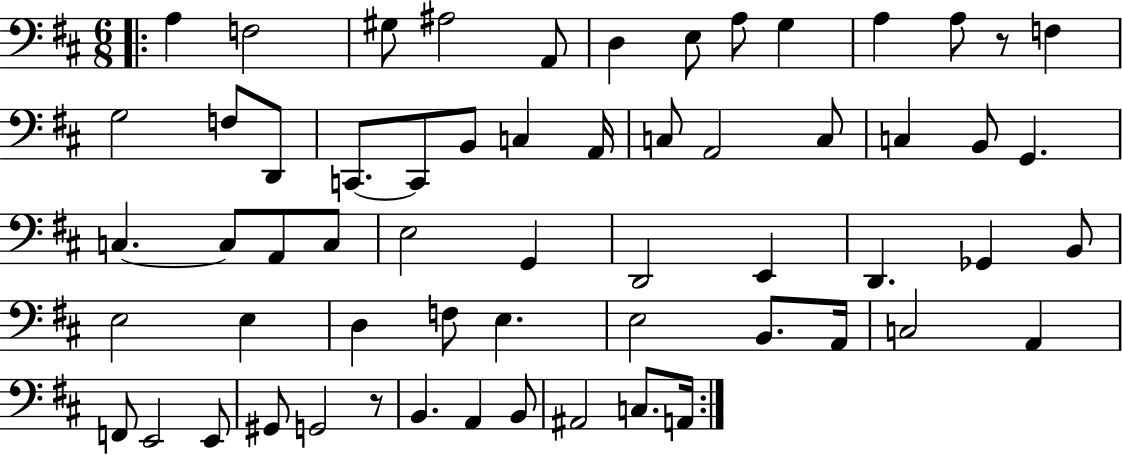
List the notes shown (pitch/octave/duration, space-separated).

A3/q F3/h G#3/e A#3/h A2/e D3/q E3/e A3/e G3/q A3/q A3/e R/e F3/q G3/h F3/e D2/e C2/e. C2/e B2/e C3/q A2/s C3/e A2/h C3/e C3/q B2/e G2/q. C3/q. C3/e A2/e C3/e E3/h G2/q D2/h E2/q D2/q. Gb2/q B2/e E3/h E3/q D3/q F3/e E3/q. E3/h B2/e. A2/s C3/h A2/q F2/e E2/h E2/e G#2/e G2/h R/e B2/q. A2/q B2/e A#2/h C3/e. A2/s